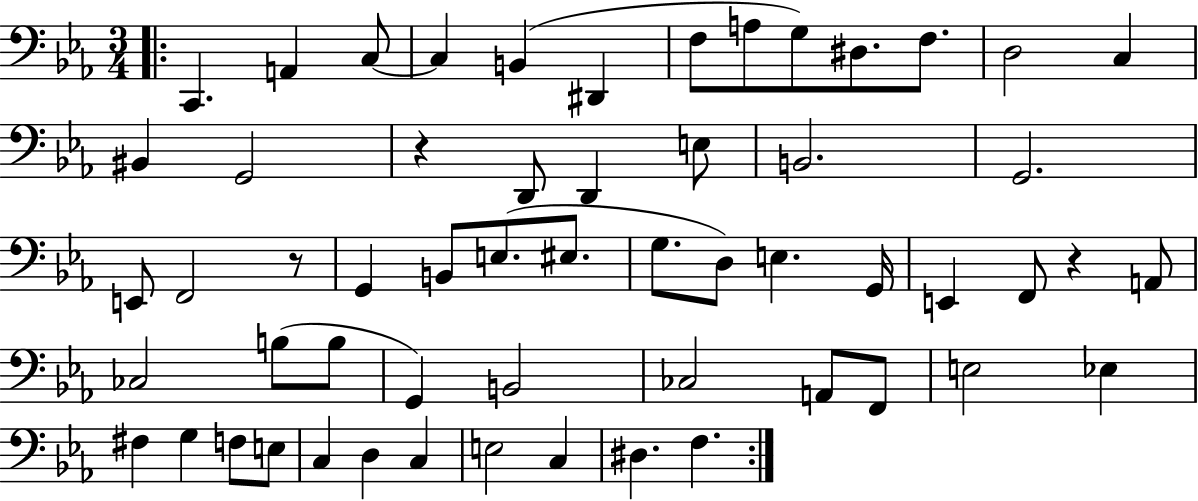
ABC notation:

X:1
T:
M:3/4
L:1/8
K:Eb clef=bass
|: C,,3 =A,,2 C,- | C,2 (=B,,2 ^D,,2 | F, =A, G,) ^D,3/2 F,3/2 | D,4 C,2 |
^B,,2 G,,4 | z2 D,, D,,2 =E, | =B,,6 | G,,6 |
=E,, F,,4 z | G,,2 =B,, (=E,3/2 ^E,3/2 | G,3/2 D,) =E,3 G,,/2 | =E,,2 F,, z2 =A,, |
_C,4 (=B, =B, | G,,2) =B,,4 | _C,4 =A,, F,, | =E,4 _E,2 |
^F,2 G,2 =F, =E, | C,2 D,2 C,2 | =E,4 C,2 | ^D,3 F,3 :|